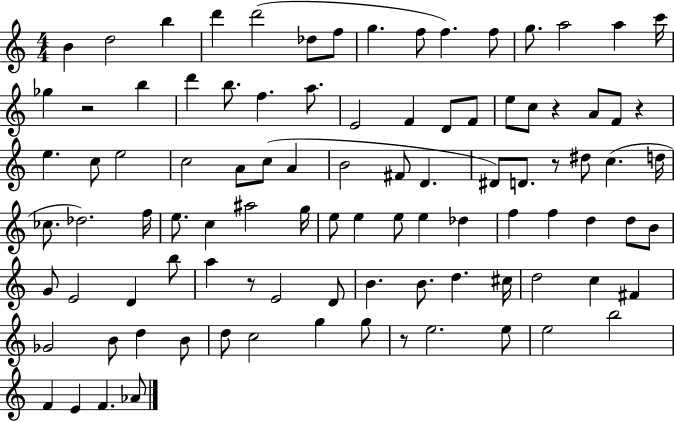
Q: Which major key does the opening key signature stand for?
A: C major